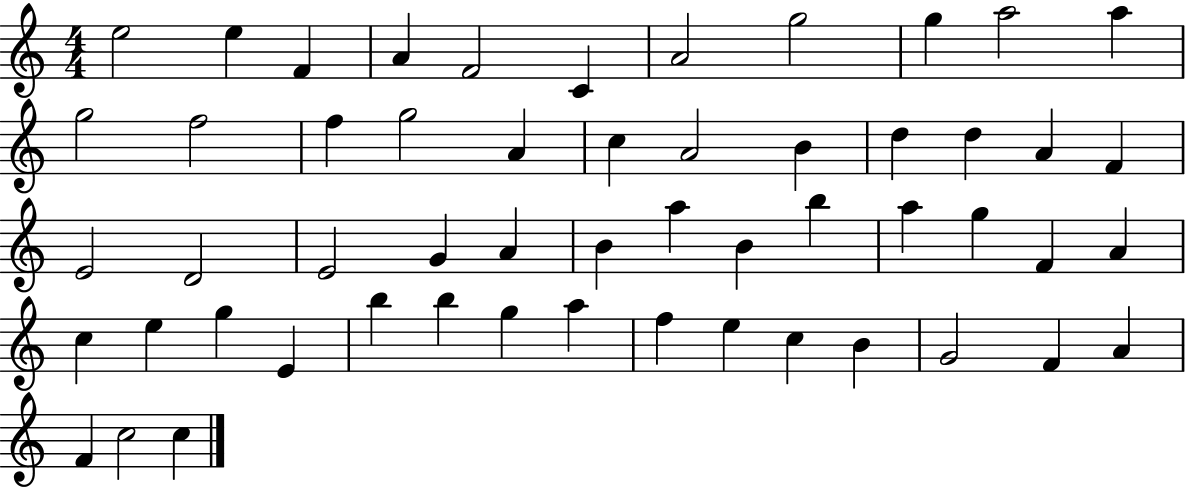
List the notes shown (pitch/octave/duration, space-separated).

E5/h E5/q F4/q A4/q F4/h C4/q A4/h G5/h G5/q A5/h A5/q G5/h F5/h F5/q G5/h A4/q C5/q A4/h B4/q D5/q D5/q A4/q F4/q E4/h D4/h E4/h G4/q A4/q B4/q A5/q B4/q B5/q A5/q G5/q F4/q A4/q C5/q E5/q G5/q E4/q B5/q B5/q G5/q A5/q F5/q E5/q C5/q B4/q G4/h F4/q A4/q F4/q C5/h C5/q